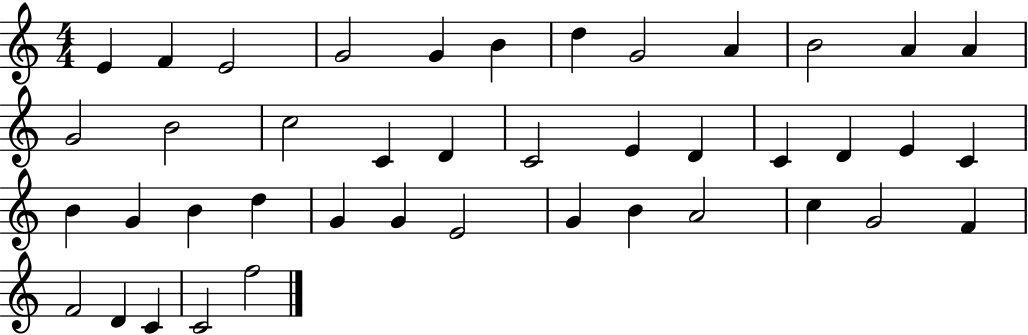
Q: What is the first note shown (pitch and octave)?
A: E4